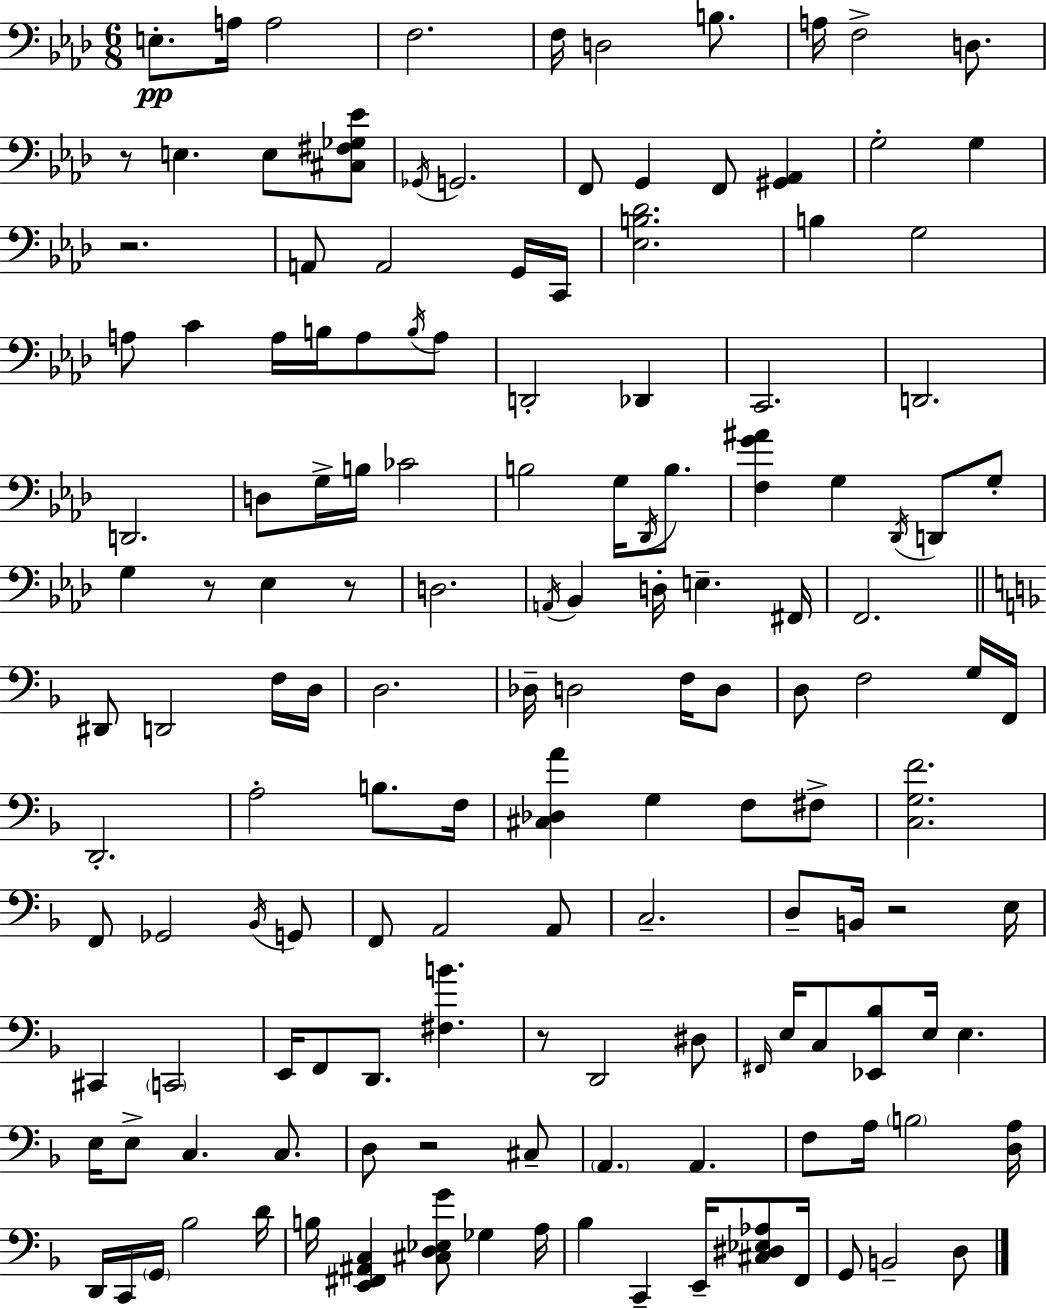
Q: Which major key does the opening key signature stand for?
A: Ab major